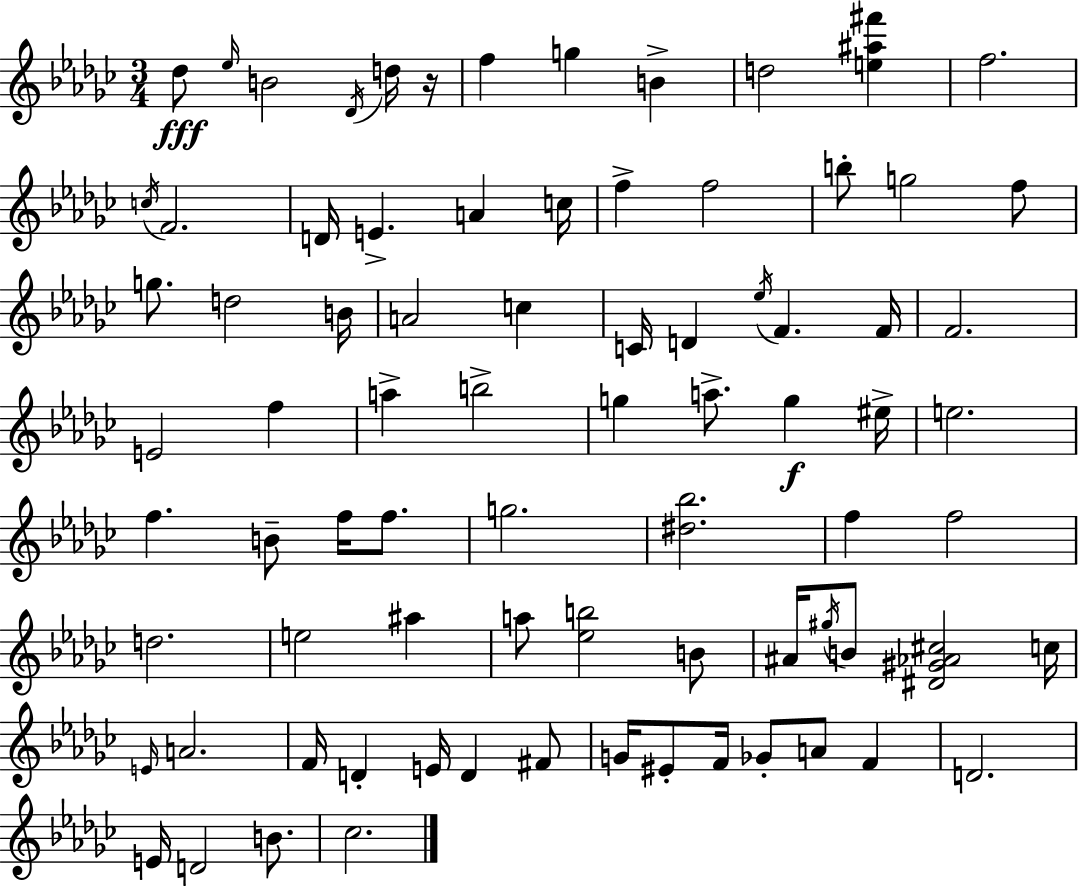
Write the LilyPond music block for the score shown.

{
  \clef treble
  \numericTimeSignature
  \time 3/4
  \key ees \minor
  des''8\fff \grace { ees''16 } b'2 \acciaccatura { des'16 } d''16 r16 | f''4 g''4 b'4-> | d''2 <e'' ais'' fis'''>4 | f''2. | \break \acciaccatura { c''16 } f'2. | d'16 e'4.-> a'4 c''16 | f''4-> f''2 | b''8-. g''2 f''8 | \break g''8. d''2 b'16 | a'2 c''4 | c'16 d'4 \acciaccatura { ees''16 } f'4. f'16 | f'2. | \break e'2 f''4 | a''4-> b''2-> | g''4 a''8.-> g''4\f eis''16-> | e''2. | \break f''4. b'8-- f''16 f''8. | g''2. | <dis'' bes''>2. | f''4 f''2 | \break d''2. | e''2 ais''4 | a''8 <ees'' b''>2 b'8 | ais'16 \acciaccatura { gis''16 } b'8 <dis' gis' aes' cis''>2 c''16 | \break \grace { e'16 } a'2. | f'16 d'4-. e'16 d'4 fis'8 | g'16 eis'8-. f'16 ges'8-. a'8 f'4 | d'2. | \break e'16 d'2 b'8. | ces''2. | \bar "|."
}